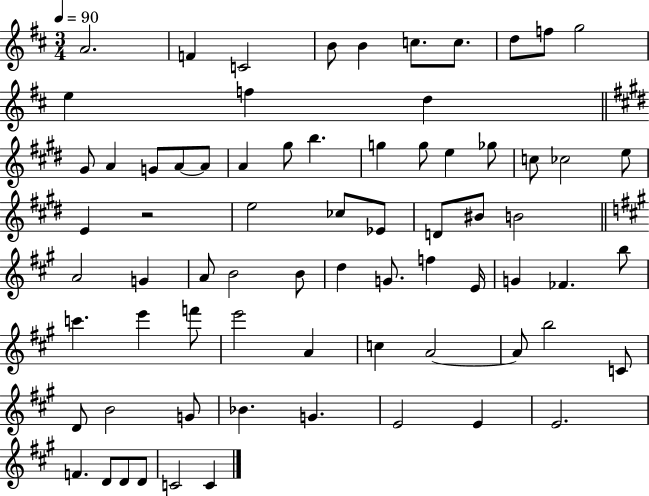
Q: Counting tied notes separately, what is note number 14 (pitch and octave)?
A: G#4